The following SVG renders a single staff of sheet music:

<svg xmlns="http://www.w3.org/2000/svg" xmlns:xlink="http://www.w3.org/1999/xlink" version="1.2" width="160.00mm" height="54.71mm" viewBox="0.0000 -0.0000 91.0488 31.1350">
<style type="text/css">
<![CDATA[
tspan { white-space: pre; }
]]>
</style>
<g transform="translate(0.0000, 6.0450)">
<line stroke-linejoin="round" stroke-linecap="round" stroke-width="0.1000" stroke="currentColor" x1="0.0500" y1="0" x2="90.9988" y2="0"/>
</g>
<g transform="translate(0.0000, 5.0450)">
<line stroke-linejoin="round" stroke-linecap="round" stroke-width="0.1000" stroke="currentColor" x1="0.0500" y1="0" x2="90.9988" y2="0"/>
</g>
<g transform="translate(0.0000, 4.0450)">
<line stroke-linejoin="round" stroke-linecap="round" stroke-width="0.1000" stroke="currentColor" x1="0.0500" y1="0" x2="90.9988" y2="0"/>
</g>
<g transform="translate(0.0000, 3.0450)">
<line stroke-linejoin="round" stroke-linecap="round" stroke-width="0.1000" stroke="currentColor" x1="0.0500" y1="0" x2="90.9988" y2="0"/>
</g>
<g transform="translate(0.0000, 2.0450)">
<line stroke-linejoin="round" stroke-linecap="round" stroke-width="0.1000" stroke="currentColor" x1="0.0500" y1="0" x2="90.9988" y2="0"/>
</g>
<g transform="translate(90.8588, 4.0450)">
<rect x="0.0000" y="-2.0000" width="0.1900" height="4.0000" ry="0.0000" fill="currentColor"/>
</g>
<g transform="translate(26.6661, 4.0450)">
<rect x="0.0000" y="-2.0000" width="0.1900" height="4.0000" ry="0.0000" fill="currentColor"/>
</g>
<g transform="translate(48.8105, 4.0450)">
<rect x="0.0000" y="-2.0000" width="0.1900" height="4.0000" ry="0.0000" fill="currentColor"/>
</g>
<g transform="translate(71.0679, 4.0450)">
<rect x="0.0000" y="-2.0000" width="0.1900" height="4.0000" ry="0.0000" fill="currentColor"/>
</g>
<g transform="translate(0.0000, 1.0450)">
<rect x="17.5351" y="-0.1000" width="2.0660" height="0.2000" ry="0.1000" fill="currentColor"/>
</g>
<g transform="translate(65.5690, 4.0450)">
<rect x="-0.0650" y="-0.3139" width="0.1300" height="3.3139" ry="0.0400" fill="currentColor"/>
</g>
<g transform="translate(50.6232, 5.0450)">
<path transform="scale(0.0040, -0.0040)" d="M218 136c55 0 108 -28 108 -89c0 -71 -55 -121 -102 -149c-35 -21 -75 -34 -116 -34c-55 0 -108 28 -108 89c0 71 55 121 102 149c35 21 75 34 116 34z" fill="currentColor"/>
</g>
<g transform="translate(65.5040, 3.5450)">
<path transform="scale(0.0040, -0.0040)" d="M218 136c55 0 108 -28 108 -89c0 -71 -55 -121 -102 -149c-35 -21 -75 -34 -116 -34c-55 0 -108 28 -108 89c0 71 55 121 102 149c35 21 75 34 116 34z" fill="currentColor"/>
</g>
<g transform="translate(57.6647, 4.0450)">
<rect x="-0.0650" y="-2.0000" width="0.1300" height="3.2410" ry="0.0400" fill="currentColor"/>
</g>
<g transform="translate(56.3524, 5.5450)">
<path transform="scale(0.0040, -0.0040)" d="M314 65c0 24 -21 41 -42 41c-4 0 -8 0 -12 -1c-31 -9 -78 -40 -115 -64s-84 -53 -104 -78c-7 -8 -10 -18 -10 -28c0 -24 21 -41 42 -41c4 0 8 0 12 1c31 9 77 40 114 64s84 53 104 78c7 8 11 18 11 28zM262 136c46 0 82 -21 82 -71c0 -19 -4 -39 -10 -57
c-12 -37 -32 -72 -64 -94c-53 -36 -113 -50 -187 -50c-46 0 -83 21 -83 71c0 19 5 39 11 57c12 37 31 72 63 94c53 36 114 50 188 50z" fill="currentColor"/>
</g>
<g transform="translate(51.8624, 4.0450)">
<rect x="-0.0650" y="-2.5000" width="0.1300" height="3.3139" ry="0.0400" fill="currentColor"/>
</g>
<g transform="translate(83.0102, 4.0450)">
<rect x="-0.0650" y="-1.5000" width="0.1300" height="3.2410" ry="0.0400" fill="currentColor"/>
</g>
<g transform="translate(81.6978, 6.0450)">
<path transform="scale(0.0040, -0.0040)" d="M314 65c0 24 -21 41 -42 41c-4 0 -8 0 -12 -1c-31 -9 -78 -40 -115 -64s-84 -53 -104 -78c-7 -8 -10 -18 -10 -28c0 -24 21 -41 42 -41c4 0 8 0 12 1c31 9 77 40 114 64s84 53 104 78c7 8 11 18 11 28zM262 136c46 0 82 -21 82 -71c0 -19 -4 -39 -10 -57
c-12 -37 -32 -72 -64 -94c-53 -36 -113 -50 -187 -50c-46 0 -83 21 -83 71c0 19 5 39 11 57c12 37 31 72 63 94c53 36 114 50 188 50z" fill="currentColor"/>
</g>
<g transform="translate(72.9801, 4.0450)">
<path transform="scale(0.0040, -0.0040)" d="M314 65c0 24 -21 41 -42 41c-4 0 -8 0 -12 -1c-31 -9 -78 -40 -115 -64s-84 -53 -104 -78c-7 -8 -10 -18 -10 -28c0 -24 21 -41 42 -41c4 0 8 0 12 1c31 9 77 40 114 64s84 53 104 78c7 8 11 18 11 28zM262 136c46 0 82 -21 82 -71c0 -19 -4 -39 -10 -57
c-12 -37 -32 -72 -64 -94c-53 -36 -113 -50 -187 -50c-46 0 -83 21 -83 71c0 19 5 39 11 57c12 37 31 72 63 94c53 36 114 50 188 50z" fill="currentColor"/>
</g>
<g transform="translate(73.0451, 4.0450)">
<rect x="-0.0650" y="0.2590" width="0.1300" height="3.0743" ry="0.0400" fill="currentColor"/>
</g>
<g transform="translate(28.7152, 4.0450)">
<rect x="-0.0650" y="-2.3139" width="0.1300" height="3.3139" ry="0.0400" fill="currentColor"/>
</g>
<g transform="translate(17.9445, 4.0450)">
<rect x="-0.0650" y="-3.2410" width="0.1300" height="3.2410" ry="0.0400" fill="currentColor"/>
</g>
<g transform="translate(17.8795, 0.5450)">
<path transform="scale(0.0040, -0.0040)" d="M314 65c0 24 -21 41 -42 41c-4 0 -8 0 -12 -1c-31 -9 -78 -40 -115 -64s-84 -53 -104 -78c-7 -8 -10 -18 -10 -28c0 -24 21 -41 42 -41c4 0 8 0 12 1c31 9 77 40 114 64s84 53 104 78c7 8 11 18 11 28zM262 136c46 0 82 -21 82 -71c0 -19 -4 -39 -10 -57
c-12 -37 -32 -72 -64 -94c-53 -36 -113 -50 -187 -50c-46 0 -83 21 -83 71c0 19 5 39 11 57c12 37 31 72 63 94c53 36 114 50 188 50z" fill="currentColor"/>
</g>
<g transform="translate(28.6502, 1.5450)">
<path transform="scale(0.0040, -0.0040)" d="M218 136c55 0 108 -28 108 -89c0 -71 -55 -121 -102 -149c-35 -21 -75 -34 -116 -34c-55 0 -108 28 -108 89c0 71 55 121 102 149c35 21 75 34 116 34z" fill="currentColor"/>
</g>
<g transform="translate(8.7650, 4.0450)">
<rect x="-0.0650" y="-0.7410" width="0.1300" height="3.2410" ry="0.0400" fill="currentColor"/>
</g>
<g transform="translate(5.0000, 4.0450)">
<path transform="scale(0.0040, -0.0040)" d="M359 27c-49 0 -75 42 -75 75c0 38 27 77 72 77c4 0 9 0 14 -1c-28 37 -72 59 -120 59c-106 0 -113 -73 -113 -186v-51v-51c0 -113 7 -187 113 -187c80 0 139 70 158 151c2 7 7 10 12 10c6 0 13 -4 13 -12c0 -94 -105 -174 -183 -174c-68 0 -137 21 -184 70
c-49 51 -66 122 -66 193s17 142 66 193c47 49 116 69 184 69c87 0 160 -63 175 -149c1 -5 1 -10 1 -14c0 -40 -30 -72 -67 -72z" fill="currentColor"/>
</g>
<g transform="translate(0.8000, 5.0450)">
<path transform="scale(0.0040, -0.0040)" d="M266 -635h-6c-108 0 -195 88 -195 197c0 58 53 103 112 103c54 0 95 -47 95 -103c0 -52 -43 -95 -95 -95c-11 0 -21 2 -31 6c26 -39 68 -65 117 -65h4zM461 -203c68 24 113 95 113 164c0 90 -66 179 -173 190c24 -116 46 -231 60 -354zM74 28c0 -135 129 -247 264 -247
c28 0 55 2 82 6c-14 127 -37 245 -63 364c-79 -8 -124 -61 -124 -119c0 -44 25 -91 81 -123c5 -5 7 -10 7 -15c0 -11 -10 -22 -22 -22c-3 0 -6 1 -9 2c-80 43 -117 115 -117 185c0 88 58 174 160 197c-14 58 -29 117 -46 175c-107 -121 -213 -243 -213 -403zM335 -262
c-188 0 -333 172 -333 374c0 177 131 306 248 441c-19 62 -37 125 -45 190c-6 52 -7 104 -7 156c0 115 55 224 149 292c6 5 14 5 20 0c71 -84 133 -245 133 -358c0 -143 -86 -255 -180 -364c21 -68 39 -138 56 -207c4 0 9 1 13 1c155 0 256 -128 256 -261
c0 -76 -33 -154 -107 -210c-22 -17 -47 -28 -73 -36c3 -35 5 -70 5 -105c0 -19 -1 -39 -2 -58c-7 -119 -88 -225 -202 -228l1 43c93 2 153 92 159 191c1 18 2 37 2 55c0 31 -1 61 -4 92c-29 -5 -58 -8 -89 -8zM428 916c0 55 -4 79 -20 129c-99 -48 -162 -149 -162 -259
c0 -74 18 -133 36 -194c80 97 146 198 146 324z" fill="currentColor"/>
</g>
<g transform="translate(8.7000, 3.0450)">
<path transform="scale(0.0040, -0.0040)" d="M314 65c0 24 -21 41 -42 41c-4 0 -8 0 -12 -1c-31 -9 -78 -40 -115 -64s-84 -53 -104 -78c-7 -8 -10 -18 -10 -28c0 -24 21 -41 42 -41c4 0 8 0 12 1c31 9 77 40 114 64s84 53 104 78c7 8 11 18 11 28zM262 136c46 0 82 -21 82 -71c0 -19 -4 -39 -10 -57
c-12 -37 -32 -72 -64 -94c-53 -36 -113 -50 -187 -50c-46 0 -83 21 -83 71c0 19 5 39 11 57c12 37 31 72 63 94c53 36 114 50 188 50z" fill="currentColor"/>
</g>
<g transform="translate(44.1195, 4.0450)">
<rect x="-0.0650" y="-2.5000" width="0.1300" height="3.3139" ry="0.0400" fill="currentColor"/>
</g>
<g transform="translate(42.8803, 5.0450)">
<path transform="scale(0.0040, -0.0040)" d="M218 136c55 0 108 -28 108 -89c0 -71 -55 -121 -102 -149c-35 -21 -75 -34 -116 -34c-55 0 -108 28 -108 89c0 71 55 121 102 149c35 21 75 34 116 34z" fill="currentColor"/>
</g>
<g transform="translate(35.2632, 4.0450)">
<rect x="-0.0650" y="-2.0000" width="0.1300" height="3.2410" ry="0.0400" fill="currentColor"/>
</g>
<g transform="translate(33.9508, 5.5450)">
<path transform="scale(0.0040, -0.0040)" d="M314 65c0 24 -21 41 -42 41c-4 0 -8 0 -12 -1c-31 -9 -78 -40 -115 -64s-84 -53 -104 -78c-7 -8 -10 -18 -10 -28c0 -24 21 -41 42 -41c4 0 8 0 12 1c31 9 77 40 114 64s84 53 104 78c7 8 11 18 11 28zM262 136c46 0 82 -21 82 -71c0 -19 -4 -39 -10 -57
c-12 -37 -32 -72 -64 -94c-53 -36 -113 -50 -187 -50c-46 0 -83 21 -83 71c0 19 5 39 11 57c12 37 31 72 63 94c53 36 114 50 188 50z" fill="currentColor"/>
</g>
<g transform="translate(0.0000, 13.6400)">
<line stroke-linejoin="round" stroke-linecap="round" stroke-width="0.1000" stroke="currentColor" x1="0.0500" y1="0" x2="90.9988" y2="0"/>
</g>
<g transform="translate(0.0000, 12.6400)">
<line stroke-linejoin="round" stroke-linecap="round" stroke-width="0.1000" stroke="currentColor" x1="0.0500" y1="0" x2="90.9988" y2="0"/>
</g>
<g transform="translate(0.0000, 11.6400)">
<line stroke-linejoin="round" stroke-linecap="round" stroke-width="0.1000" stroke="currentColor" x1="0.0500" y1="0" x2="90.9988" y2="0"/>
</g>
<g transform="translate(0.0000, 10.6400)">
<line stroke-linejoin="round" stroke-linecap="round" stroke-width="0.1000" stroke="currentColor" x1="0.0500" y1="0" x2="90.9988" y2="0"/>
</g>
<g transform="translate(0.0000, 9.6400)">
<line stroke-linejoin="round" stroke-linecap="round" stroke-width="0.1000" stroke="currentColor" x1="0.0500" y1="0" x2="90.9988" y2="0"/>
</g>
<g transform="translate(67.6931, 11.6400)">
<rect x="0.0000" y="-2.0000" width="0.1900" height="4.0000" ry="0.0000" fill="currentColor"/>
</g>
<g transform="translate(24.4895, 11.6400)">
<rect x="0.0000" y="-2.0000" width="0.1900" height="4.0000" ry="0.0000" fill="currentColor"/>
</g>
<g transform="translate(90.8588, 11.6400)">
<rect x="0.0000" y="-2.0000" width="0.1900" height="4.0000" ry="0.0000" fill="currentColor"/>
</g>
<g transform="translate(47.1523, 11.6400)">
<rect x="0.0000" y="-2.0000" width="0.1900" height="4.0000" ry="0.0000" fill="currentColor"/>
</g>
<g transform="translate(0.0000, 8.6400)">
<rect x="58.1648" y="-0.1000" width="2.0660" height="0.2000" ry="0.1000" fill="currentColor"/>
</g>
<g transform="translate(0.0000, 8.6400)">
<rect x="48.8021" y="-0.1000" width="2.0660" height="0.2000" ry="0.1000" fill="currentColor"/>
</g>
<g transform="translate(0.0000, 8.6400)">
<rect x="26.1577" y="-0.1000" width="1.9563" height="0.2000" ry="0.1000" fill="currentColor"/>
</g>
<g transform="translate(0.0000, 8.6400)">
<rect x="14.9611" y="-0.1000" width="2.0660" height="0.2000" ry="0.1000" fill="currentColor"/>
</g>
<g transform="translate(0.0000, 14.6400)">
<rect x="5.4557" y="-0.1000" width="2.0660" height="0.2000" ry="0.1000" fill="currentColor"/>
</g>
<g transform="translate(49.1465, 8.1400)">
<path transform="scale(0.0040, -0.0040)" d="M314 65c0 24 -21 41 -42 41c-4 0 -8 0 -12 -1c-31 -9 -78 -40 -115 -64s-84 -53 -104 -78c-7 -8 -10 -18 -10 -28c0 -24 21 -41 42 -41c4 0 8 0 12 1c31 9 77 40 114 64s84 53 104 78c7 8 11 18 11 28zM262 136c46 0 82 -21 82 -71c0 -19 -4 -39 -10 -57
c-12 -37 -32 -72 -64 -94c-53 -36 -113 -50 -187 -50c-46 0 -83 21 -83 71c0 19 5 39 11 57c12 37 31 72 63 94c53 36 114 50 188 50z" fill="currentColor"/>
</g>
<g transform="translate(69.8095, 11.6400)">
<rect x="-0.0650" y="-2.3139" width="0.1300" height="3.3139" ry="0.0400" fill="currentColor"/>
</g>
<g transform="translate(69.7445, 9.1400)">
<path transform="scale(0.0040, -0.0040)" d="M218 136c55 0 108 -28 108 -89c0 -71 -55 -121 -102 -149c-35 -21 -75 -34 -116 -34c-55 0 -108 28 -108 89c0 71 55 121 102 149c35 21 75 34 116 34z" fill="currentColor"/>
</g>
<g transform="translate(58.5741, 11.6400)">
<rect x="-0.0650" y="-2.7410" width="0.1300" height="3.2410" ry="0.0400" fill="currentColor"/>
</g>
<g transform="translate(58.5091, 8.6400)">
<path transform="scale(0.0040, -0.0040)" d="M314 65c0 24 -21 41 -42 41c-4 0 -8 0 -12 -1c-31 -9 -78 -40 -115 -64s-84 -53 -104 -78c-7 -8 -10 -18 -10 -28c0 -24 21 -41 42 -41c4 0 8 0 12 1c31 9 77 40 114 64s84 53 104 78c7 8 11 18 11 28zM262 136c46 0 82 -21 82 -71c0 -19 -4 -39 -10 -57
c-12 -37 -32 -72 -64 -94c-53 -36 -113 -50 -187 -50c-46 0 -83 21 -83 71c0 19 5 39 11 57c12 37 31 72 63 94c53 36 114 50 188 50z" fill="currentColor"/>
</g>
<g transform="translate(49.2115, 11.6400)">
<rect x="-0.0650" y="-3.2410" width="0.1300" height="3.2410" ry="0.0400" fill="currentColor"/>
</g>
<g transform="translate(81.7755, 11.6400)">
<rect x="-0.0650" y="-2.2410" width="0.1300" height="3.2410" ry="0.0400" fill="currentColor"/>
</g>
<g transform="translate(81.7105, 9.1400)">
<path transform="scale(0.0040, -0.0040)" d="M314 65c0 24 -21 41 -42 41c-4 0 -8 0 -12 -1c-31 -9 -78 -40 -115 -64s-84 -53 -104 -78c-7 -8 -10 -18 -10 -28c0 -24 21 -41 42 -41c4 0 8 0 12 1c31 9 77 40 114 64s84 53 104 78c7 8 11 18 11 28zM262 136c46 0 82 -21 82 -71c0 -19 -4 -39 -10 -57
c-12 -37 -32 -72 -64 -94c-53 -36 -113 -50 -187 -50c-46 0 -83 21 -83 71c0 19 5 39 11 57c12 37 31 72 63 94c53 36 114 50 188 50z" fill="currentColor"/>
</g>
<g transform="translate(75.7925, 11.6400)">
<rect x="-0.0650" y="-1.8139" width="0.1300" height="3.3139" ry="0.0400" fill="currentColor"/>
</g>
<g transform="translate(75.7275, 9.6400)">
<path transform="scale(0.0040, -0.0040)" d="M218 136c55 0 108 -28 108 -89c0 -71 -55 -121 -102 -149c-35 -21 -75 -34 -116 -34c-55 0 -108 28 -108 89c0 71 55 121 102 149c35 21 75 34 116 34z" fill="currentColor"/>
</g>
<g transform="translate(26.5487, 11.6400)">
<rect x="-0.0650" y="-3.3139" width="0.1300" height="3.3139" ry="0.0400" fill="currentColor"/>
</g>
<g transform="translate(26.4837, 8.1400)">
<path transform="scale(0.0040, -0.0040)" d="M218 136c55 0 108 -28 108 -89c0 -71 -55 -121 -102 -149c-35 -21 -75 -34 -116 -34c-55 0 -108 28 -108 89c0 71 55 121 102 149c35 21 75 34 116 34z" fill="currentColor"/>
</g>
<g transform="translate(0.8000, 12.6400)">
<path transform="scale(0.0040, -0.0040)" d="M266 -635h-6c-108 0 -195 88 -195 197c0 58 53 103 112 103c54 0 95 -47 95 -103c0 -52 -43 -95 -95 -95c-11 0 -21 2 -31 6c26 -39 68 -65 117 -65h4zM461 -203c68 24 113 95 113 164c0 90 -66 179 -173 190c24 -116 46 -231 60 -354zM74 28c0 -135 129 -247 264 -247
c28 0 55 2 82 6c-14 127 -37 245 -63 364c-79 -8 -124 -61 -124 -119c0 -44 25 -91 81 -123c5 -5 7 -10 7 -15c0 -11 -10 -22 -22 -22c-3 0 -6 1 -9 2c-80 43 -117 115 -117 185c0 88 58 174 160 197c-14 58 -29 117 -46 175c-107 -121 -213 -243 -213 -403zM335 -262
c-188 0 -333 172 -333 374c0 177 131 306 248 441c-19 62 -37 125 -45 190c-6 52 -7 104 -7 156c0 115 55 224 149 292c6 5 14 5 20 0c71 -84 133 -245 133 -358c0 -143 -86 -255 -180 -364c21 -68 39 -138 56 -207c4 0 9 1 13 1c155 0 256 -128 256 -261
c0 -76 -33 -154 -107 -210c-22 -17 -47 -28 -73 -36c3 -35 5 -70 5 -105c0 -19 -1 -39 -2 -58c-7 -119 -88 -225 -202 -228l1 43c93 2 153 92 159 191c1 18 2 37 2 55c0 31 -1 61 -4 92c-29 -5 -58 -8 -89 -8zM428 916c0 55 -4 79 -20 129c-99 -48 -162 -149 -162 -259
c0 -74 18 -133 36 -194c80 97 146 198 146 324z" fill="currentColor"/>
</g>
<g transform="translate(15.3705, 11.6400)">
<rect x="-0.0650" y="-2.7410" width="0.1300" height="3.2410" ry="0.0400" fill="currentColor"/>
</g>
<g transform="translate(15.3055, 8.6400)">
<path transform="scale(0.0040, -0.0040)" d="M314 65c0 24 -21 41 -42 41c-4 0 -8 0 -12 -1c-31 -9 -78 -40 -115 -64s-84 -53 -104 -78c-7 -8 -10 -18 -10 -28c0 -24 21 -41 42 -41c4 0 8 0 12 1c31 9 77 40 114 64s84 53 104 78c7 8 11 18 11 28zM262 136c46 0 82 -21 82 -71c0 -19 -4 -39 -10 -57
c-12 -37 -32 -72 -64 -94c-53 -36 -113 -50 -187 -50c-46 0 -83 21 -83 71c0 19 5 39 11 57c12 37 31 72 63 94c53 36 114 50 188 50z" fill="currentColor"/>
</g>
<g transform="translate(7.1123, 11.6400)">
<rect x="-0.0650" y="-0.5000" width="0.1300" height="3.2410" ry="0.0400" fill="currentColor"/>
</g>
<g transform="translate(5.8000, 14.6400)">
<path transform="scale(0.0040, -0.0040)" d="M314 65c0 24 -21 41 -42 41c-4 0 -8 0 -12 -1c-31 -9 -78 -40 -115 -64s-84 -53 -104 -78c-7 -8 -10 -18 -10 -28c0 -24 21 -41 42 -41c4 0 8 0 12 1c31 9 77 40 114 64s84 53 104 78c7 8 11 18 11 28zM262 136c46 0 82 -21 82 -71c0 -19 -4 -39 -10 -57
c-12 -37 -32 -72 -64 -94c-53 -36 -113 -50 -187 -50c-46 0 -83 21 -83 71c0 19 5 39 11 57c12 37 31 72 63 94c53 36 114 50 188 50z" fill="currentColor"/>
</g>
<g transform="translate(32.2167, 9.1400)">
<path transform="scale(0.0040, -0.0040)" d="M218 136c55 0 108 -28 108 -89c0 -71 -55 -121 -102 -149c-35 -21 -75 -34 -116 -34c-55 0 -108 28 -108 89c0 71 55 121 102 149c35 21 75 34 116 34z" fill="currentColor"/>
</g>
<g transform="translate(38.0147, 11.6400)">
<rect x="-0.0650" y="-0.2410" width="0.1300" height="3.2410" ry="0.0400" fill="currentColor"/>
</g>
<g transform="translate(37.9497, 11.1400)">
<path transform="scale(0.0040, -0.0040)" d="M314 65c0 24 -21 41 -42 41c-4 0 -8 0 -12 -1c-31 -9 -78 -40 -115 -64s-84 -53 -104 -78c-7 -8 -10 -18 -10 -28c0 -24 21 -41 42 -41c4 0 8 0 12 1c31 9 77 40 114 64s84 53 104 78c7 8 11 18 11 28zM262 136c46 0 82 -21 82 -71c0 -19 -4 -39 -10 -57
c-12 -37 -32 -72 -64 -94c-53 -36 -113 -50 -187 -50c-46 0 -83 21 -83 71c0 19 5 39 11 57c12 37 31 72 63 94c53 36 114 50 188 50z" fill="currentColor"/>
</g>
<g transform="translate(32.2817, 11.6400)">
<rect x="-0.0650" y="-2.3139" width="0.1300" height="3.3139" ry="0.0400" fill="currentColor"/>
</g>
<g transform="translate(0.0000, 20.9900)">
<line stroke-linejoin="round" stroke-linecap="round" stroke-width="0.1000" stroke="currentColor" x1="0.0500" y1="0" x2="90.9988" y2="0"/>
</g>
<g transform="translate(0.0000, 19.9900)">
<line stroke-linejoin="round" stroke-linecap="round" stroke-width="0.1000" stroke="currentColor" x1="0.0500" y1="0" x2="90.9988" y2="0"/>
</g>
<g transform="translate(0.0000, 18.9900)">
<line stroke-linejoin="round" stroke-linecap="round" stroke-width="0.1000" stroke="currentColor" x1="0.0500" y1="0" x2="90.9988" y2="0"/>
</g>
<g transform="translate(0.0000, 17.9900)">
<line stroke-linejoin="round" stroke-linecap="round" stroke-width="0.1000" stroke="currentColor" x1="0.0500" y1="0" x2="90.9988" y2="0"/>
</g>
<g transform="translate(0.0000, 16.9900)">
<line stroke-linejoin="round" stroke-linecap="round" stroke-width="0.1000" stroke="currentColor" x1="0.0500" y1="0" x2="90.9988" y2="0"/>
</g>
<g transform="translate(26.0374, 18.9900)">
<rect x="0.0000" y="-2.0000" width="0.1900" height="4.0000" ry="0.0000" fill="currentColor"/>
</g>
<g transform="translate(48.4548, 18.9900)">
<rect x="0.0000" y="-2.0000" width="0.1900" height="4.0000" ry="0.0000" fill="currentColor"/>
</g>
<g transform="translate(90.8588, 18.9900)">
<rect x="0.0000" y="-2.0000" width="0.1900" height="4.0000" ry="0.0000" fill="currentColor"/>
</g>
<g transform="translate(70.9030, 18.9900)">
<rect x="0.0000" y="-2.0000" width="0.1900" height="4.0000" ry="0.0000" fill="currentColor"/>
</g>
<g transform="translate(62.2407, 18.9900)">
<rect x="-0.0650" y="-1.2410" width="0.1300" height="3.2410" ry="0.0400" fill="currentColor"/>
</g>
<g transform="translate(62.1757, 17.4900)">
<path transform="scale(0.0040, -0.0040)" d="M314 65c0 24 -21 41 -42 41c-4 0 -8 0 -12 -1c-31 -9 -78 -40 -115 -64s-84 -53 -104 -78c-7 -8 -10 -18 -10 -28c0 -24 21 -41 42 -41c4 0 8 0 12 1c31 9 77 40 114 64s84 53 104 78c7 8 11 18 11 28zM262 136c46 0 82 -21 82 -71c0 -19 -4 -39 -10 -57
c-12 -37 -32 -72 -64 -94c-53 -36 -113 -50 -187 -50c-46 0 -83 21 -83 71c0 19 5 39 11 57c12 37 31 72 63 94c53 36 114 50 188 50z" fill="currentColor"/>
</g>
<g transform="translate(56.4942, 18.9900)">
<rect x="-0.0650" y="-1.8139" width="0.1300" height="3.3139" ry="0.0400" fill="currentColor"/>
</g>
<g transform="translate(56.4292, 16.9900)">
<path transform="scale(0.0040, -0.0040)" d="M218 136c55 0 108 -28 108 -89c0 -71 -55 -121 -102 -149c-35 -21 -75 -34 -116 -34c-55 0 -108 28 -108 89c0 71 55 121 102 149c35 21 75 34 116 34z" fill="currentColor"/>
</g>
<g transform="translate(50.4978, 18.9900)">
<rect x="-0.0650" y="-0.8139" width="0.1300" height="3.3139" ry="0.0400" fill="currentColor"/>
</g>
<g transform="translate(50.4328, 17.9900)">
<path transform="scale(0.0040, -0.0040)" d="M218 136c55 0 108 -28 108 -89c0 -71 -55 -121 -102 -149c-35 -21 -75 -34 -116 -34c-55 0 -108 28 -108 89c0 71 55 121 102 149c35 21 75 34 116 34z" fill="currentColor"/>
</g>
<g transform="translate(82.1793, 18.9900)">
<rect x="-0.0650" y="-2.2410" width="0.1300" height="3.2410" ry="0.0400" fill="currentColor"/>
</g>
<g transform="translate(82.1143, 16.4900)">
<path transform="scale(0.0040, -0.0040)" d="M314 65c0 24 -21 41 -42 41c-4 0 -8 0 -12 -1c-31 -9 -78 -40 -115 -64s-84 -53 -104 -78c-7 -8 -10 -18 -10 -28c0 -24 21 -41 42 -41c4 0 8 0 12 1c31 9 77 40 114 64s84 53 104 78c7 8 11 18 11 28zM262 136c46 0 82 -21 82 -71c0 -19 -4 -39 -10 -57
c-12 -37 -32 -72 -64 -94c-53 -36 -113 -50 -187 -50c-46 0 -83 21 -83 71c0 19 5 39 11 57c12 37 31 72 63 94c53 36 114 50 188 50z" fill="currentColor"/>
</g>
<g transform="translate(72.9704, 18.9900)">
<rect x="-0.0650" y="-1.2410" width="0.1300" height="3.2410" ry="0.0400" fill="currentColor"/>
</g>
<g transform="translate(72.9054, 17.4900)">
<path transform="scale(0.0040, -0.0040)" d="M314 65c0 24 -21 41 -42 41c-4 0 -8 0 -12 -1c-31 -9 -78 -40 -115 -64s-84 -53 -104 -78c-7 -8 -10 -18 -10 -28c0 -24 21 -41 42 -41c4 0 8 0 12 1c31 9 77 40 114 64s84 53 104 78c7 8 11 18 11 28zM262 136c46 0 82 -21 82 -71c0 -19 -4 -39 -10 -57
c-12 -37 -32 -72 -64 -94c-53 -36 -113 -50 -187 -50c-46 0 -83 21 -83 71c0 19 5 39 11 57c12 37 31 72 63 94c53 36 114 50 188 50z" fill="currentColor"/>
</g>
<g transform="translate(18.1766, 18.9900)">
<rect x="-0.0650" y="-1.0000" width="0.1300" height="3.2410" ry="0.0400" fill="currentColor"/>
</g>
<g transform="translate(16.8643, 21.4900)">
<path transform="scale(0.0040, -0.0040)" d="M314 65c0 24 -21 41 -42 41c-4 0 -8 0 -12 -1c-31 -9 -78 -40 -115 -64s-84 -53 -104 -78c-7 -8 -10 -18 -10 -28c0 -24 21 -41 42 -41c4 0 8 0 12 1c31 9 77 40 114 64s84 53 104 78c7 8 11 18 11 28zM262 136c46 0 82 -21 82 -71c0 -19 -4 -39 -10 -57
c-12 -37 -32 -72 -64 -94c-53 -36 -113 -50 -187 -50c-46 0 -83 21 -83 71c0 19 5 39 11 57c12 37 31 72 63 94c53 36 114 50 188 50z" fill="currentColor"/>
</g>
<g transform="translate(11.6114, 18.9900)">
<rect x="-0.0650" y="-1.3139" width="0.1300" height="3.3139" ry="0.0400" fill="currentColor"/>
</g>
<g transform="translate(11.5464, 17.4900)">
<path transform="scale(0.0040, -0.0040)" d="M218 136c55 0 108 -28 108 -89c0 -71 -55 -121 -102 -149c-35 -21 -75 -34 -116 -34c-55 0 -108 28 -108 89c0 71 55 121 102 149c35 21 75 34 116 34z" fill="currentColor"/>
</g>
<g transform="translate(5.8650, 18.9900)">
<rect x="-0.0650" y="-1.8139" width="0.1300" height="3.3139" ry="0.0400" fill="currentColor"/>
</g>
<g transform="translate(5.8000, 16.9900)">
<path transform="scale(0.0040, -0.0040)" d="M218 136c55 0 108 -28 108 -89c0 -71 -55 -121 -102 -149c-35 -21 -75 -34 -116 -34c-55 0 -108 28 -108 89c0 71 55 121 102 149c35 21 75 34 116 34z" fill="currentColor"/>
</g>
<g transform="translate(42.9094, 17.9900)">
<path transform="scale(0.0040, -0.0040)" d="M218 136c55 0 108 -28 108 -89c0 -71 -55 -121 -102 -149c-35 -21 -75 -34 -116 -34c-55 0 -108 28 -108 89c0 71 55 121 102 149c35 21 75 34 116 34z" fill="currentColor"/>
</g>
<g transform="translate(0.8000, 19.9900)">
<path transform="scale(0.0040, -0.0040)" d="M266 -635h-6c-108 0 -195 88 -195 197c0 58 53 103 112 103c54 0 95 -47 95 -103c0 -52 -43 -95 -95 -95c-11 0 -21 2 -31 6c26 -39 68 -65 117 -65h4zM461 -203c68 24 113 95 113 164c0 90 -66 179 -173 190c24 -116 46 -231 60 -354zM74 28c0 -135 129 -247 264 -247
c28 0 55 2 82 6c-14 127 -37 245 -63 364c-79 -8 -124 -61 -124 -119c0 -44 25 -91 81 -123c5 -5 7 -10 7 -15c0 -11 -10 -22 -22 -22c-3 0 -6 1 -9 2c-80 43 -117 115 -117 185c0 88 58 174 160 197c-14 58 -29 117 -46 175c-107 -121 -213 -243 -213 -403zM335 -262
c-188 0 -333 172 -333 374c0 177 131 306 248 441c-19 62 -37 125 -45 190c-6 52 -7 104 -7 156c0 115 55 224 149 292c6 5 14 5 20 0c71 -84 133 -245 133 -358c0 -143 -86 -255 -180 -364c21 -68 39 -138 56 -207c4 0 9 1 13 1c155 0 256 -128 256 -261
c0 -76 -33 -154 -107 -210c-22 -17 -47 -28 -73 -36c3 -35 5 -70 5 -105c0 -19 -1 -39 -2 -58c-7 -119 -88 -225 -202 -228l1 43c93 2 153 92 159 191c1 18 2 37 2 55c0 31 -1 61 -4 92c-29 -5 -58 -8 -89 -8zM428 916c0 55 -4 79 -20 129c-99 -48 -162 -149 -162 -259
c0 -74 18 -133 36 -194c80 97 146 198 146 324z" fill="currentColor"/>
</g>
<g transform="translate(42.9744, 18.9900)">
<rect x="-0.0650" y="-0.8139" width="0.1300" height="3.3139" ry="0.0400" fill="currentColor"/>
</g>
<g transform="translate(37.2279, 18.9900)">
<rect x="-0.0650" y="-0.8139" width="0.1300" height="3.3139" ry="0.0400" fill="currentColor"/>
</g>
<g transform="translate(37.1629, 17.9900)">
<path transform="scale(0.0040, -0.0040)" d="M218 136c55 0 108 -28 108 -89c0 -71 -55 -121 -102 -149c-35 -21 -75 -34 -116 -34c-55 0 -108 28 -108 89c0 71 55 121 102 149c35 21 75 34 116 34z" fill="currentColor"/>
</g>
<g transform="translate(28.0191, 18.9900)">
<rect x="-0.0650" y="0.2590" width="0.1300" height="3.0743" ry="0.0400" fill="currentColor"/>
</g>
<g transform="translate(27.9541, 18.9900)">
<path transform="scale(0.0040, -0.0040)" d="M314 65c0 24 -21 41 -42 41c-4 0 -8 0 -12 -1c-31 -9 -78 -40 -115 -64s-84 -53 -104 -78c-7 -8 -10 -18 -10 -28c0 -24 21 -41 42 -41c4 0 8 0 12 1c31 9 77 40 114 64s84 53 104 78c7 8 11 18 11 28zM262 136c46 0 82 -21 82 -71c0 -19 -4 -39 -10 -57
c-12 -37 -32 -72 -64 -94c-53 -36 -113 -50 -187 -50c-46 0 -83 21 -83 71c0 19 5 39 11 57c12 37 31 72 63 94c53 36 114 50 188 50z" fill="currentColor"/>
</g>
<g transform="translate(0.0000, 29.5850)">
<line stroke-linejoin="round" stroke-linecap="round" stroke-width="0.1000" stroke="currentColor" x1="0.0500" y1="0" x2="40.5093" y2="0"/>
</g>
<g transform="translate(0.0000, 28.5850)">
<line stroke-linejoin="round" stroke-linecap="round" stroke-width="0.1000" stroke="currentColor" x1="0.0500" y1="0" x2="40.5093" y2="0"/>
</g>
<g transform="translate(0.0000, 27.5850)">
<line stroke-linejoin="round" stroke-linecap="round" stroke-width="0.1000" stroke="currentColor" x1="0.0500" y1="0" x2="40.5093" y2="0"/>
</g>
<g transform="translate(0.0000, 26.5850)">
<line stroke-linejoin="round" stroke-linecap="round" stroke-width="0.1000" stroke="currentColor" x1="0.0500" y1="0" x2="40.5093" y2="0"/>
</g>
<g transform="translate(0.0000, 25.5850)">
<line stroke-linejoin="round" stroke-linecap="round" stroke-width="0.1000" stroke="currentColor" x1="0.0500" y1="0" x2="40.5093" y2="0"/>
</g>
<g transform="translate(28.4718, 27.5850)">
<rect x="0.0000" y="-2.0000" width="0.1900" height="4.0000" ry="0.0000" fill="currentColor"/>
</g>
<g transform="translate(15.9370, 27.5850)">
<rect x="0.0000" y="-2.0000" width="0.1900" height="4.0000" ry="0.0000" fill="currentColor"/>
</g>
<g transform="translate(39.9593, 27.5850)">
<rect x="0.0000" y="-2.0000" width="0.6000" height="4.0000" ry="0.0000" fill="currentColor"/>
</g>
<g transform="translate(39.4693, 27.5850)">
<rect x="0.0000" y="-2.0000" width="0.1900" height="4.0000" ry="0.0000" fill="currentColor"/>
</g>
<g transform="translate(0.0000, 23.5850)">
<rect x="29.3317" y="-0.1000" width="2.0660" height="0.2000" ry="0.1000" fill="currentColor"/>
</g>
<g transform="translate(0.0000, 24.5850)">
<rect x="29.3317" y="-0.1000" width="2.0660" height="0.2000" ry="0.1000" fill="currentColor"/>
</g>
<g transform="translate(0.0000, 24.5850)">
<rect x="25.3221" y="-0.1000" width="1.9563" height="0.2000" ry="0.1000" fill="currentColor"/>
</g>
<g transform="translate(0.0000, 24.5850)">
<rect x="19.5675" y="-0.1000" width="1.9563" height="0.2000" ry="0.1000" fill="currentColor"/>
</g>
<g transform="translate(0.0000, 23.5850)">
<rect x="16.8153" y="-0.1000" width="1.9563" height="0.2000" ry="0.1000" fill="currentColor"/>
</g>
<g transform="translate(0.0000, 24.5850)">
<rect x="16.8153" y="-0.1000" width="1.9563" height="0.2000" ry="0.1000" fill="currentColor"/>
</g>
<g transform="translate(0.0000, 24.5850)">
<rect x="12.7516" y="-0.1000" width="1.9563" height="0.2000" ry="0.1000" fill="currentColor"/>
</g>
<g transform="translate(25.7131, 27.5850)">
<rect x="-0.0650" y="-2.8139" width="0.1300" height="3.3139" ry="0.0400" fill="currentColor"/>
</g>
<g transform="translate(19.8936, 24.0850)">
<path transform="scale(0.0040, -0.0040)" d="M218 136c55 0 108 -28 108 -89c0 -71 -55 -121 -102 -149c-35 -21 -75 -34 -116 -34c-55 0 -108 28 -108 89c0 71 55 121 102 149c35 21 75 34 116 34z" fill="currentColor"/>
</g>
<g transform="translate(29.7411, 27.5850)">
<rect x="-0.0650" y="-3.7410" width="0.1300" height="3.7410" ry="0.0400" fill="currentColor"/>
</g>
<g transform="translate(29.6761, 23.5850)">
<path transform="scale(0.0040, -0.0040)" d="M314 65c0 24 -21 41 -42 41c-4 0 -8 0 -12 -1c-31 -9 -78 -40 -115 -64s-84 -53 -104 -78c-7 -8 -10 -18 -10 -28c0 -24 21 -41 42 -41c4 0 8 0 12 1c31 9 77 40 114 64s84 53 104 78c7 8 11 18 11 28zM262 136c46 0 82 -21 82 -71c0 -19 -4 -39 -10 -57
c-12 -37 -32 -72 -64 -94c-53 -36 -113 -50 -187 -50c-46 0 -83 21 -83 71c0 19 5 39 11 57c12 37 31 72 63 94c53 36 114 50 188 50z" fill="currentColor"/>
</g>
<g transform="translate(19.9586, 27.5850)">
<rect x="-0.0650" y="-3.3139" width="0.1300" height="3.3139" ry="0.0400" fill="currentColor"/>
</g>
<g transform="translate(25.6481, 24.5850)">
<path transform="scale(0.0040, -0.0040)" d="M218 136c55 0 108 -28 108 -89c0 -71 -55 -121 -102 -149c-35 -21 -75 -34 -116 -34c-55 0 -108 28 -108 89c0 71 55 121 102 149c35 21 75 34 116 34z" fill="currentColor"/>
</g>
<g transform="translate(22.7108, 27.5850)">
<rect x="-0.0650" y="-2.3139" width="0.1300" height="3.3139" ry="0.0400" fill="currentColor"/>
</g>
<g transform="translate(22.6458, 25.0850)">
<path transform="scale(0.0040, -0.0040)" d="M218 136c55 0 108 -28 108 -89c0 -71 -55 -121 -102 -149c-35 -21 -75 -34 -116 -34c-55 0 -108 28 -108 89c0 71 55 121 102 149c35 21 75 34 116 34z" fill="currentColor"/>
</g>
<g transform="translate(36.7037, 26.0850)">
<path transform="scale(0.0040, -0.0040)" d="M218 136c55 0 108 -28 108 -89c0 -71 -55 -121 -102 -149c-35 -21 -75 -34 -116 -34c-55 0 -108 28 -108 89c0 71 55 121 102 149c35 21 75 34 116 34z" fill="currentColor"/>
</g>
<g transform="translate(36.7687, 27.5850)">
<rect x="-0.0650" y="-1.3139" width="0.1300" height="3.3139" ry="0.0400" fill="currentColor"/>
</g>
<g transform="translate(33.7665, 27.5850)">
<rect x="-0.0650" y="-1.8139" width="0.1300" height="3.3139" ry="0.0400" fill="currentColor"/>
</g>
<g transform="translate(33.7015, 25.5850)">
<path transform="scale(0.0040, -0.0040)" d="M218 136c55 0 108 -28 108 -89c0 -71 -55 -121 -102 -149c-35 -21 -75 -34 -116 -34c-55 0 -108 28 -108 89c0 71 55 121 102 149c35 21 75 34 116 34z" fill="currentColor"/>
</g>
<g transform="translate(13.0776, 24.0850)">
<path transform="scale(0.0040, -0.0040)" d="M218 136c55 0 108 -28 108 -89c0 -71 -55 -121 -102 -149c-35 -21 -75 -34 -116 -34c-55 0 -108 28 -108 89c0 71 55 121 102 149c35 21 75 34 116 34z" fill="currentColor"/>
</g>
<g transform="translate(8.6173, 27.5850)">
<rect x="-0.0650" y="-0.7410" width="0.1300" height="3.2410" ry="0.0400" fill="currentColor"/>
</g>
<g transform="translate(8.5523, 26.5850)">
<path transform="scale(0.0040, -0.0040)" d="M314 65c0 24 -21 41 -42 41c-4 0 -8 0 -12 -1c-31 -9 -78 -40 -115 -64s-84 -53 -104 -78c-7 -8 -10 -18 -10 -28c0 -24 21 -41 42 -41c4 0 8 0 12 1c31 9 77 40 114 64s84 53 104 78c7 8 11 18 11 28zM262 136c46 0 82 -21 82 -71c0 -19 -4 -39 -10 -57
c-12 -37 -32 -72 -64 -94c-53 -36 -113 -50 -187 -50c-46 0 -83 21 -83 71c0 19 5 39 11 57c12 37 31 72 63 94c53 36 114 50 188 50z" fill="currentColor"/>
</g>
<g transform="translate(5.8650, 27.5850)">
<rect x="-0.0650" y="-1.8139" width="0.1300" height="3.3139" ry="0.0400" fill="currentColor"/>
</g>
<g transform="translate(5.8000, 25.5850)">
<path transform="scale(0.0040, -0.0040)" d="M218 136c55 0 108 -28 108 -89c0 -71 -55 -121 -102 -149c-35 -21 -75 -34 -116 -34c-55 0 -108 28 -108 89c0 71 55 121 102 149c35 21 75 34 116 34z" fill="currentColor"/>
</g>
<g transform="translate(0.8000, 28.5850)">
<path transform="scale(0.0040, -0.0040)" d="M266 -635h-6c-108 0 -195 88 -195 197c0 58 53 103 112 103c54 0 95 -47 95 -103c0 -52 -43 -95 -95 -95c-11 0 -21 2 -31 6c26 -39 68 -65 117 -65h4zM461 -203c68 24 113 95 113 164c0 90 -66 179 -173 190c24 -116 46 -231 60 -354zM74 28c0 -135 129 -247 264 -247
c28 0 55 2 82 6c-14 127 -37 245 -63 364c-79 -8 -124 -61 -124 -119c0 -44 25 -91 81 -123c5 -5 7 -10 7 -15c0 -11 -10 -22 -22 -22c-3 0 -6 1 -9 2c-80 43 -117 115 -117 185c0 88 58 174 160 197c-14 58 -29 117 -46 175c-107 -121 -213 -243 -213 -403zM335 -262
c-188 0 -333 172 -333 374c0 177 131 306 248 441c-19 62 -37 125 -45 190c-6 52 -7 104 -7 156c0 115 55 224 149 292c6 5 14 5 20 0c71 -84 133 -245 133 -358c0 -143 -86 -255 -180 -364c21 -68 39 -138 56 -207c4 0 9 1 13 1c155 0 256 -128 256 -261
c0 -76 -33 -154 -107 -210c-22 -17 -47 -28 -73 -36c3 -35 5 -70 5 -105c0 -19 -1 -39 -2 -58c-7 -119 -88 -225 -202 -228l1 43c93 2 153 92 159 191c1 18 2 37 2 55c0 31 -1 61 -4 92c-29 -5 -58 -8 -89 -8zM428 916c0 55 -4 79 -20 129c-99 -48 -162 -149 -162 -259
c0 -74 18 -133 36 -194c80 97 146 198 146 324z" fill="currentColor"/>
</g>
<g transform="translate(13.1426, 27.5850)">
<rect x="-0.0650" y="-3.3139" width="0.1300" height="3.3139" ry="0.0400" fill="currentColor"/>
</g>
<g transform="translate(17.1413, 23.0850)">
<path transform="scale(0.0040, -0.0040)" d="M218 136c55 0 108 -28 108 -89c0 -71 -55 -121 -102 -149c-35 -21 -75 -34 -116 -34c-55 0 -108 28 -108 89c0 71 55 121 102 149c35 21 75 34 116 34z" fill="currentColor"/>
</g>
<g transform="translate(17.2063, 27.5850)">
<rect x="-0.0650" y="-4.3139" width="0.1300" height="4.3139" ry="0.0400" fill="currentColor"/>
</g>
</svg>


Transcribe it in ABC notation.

X:1
T:
M:C
L:1/8
K:C
d4 b4 | g2 F4 G2 | G2 F4 c2 | B4 E4 |
C4 a4 | b2 g2 c4 | b4 a4 | g2 f2 g4 |
f2 e2 D4 | B4 d2 d2 | d2 f2 e4 | e4 g4 |
f2 d4 b2 | d'2 b2 g2 a2 | c'4 f2 e2 |]